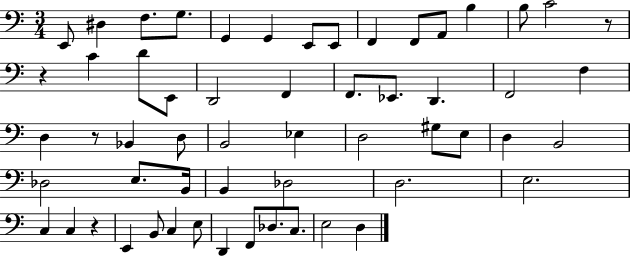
{
  \clef bass
  \numericTimeSignature
  \time 3/4
  \key c \major
  e,8 dis4 f8. g8. | g,4 g,4 e,8 e,8 | f,4 f,8 a,8 b4 | b8 c'2 r8 | \break r4 c'4 d'8 e,8 | d,2 f,4 | f,8. ees,8. d,4. | f,2 f4 | \break d4 r8 bes,4 d8 | b,2 ees4 | d2 gis8 e8 | d4 b,2 | \break des2 e8. b,16 | b,4 des2 | d2. | e2. | \break c4 c4 r4 | e,4 b,8 c4 e8 | d,4 f,8 des8. c8. | e2 d4 | \break \bar "|."
}